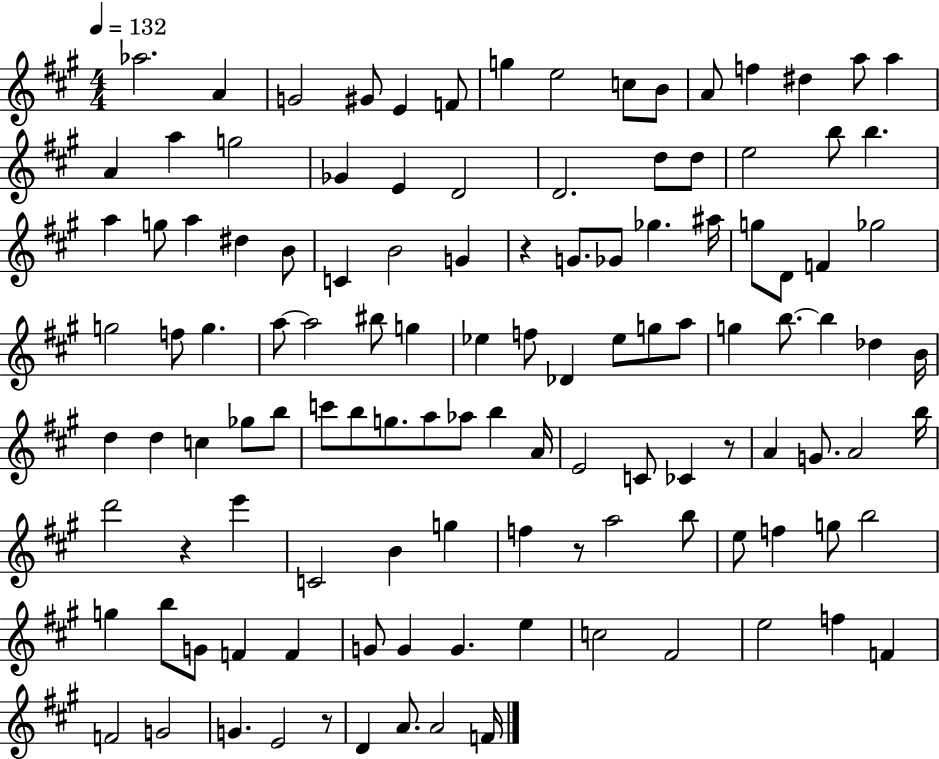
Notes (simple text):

Ab5/h. A4/q G4/h G#4/e E4/q F4/e G5/q E5/h C5/e B4/e A4/e F5/q D#5/q A5/e A5/q A4/q A5/q G5/h Gb4/q E4/q D4/h D4/h. D5/e D5/e E5/h B5/e B5/q. A5/q G5/e A5/q D#5/q B4/e C4/q B4/h G4/q R/q G4/e. Gb4/e Gb5/q. A#5/s G5/e D4/e F4/q Gb5/h G5/h F5/e G5/q. A5/e A5/h B#5/e G5/q Eb5/q F5/e Db4/q Eb5/e G5/e A5/e G5/q B5/e. B5/q Db5/q B4/s D5/q D5/q C5/q Gb5/e B5/e C6/e B5/e G5/e. A5/e Ab5/e B5/q A4/s E4/h C4/e Cb4/q R/e A4/q G4/e. A4/h B5/s D6/h R/q E6/q C4/h B4/q G5/q F5/q R/e A5/h B5/e E5/e F5/q G5/e B5/h G5/q B5/e G4/e F4/q F4/q G4/e G4/q G4/q. E5/q C5/h F#4/h E5/h F5/q F4/q F4/h G4/h G4/q. E4/h R/e D4/q A4/e. A4/h F4/s